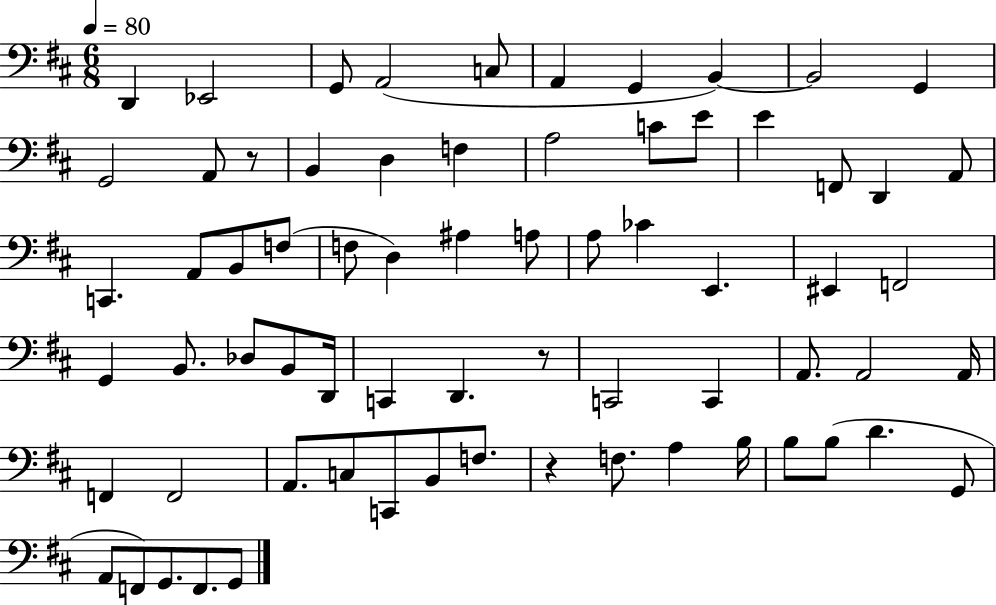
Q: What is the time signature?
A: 6/8